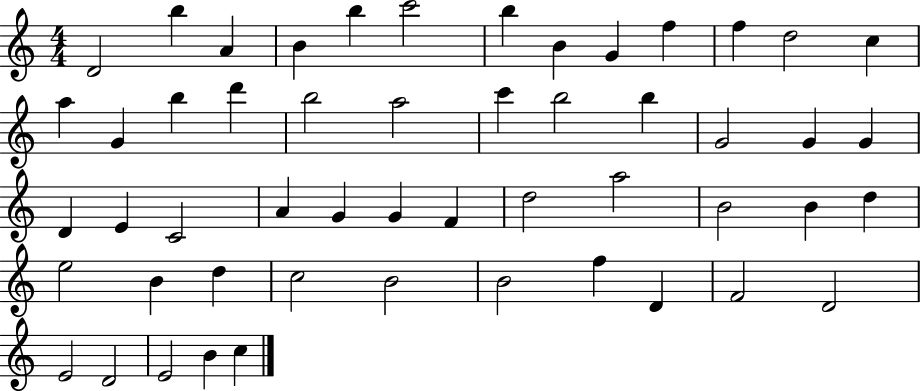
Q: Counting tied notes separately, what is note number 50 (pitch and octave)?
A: E4